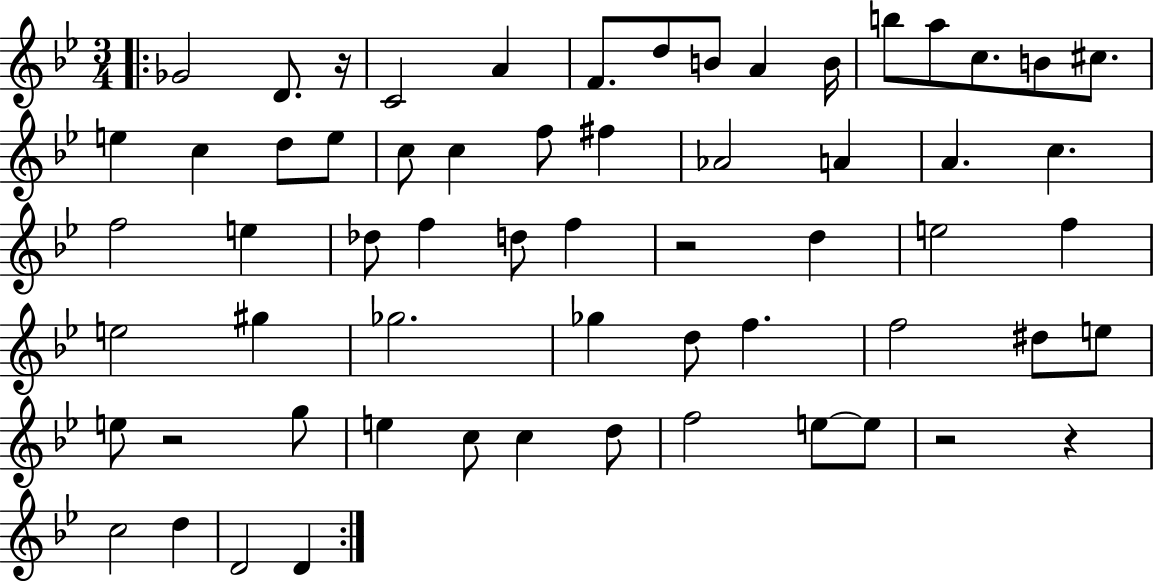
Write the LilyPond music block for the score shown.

{
  \clef treble
  \numericTimeSignature
  \time 3/4
  \key bes \major
  \repeat volta 2 { \bar ".|:" ges'2 d'8. r16 | c'2 a'4 | f'8. d''8 b'8 a'4 b'16 | b''8 a''8 c''8. b'8 cis''8. | \break e''4 c''4 d''8 e''8 | c''8 c''4 f''8 fis''4 | aes'2 a'4 | a'4. c''4. | \break f''2 e''4 | des''8 f''4 d''8 f''4 | r2 d''4 | e''2 f''4 | \break e''2 gis''4 | ges''2. | ges''4 d''8 f''4. | f''2 dis''8 e''8 | \break e''8 r2 g''8 | e''4 c''8 c''4 d''8 | f''2 e''8~ e''8 | r2 r4 | \break c''2 d''4 | d'2 d'4 | }
}